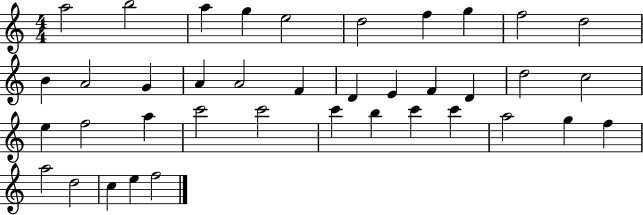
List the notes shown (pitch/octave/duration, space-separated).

A5/h B5/h A5/q G5/q E5/h D5/h F5/q G5/q F5/h D5/h B4/q A4/h G4/q A4/q A4/h F4/q D4/q E4/q F4/q D4/q D5/h C5/h E5/q F5/h A5/q C6/h C6/h C6/q B5/q C6/q C6/q A5/h G5/q F5/q A5/h D5/h C5/q E5/q F5/h